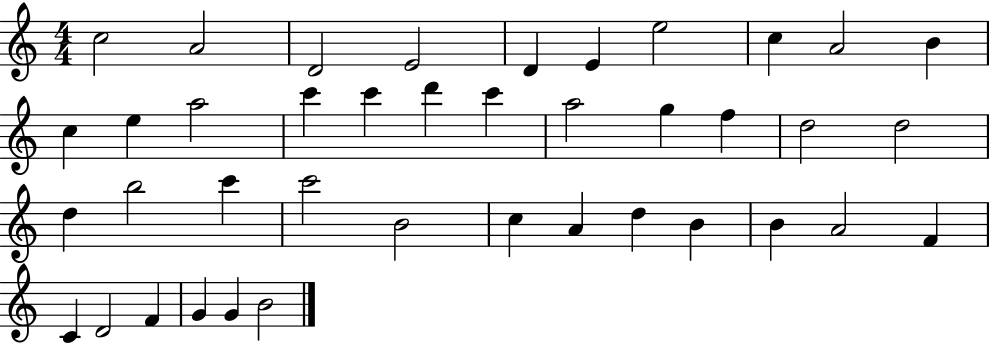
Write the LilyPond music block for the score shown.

{
  \clef treble
  \numericTimeSignature
  \time 4/4
  \key c \major
  c''2 a'2 | d'2 e'2 | d'4 e'4 e''2 | c''4 a'2 b'4 | \break c''4 e''4 a''2 | c'''4 c'''4 d'''4 c'''4 | a''2 g''4 f''4 | d''2 d''2 | \break d''4 b''2 c'''4 | c'''2 b'2 | c''4 a'4 d''4 b'4 | b'4 a'2 f'4 | \break c'4 d'2 f'4 | g'4 g'4 b'2 | \bar "|."
}